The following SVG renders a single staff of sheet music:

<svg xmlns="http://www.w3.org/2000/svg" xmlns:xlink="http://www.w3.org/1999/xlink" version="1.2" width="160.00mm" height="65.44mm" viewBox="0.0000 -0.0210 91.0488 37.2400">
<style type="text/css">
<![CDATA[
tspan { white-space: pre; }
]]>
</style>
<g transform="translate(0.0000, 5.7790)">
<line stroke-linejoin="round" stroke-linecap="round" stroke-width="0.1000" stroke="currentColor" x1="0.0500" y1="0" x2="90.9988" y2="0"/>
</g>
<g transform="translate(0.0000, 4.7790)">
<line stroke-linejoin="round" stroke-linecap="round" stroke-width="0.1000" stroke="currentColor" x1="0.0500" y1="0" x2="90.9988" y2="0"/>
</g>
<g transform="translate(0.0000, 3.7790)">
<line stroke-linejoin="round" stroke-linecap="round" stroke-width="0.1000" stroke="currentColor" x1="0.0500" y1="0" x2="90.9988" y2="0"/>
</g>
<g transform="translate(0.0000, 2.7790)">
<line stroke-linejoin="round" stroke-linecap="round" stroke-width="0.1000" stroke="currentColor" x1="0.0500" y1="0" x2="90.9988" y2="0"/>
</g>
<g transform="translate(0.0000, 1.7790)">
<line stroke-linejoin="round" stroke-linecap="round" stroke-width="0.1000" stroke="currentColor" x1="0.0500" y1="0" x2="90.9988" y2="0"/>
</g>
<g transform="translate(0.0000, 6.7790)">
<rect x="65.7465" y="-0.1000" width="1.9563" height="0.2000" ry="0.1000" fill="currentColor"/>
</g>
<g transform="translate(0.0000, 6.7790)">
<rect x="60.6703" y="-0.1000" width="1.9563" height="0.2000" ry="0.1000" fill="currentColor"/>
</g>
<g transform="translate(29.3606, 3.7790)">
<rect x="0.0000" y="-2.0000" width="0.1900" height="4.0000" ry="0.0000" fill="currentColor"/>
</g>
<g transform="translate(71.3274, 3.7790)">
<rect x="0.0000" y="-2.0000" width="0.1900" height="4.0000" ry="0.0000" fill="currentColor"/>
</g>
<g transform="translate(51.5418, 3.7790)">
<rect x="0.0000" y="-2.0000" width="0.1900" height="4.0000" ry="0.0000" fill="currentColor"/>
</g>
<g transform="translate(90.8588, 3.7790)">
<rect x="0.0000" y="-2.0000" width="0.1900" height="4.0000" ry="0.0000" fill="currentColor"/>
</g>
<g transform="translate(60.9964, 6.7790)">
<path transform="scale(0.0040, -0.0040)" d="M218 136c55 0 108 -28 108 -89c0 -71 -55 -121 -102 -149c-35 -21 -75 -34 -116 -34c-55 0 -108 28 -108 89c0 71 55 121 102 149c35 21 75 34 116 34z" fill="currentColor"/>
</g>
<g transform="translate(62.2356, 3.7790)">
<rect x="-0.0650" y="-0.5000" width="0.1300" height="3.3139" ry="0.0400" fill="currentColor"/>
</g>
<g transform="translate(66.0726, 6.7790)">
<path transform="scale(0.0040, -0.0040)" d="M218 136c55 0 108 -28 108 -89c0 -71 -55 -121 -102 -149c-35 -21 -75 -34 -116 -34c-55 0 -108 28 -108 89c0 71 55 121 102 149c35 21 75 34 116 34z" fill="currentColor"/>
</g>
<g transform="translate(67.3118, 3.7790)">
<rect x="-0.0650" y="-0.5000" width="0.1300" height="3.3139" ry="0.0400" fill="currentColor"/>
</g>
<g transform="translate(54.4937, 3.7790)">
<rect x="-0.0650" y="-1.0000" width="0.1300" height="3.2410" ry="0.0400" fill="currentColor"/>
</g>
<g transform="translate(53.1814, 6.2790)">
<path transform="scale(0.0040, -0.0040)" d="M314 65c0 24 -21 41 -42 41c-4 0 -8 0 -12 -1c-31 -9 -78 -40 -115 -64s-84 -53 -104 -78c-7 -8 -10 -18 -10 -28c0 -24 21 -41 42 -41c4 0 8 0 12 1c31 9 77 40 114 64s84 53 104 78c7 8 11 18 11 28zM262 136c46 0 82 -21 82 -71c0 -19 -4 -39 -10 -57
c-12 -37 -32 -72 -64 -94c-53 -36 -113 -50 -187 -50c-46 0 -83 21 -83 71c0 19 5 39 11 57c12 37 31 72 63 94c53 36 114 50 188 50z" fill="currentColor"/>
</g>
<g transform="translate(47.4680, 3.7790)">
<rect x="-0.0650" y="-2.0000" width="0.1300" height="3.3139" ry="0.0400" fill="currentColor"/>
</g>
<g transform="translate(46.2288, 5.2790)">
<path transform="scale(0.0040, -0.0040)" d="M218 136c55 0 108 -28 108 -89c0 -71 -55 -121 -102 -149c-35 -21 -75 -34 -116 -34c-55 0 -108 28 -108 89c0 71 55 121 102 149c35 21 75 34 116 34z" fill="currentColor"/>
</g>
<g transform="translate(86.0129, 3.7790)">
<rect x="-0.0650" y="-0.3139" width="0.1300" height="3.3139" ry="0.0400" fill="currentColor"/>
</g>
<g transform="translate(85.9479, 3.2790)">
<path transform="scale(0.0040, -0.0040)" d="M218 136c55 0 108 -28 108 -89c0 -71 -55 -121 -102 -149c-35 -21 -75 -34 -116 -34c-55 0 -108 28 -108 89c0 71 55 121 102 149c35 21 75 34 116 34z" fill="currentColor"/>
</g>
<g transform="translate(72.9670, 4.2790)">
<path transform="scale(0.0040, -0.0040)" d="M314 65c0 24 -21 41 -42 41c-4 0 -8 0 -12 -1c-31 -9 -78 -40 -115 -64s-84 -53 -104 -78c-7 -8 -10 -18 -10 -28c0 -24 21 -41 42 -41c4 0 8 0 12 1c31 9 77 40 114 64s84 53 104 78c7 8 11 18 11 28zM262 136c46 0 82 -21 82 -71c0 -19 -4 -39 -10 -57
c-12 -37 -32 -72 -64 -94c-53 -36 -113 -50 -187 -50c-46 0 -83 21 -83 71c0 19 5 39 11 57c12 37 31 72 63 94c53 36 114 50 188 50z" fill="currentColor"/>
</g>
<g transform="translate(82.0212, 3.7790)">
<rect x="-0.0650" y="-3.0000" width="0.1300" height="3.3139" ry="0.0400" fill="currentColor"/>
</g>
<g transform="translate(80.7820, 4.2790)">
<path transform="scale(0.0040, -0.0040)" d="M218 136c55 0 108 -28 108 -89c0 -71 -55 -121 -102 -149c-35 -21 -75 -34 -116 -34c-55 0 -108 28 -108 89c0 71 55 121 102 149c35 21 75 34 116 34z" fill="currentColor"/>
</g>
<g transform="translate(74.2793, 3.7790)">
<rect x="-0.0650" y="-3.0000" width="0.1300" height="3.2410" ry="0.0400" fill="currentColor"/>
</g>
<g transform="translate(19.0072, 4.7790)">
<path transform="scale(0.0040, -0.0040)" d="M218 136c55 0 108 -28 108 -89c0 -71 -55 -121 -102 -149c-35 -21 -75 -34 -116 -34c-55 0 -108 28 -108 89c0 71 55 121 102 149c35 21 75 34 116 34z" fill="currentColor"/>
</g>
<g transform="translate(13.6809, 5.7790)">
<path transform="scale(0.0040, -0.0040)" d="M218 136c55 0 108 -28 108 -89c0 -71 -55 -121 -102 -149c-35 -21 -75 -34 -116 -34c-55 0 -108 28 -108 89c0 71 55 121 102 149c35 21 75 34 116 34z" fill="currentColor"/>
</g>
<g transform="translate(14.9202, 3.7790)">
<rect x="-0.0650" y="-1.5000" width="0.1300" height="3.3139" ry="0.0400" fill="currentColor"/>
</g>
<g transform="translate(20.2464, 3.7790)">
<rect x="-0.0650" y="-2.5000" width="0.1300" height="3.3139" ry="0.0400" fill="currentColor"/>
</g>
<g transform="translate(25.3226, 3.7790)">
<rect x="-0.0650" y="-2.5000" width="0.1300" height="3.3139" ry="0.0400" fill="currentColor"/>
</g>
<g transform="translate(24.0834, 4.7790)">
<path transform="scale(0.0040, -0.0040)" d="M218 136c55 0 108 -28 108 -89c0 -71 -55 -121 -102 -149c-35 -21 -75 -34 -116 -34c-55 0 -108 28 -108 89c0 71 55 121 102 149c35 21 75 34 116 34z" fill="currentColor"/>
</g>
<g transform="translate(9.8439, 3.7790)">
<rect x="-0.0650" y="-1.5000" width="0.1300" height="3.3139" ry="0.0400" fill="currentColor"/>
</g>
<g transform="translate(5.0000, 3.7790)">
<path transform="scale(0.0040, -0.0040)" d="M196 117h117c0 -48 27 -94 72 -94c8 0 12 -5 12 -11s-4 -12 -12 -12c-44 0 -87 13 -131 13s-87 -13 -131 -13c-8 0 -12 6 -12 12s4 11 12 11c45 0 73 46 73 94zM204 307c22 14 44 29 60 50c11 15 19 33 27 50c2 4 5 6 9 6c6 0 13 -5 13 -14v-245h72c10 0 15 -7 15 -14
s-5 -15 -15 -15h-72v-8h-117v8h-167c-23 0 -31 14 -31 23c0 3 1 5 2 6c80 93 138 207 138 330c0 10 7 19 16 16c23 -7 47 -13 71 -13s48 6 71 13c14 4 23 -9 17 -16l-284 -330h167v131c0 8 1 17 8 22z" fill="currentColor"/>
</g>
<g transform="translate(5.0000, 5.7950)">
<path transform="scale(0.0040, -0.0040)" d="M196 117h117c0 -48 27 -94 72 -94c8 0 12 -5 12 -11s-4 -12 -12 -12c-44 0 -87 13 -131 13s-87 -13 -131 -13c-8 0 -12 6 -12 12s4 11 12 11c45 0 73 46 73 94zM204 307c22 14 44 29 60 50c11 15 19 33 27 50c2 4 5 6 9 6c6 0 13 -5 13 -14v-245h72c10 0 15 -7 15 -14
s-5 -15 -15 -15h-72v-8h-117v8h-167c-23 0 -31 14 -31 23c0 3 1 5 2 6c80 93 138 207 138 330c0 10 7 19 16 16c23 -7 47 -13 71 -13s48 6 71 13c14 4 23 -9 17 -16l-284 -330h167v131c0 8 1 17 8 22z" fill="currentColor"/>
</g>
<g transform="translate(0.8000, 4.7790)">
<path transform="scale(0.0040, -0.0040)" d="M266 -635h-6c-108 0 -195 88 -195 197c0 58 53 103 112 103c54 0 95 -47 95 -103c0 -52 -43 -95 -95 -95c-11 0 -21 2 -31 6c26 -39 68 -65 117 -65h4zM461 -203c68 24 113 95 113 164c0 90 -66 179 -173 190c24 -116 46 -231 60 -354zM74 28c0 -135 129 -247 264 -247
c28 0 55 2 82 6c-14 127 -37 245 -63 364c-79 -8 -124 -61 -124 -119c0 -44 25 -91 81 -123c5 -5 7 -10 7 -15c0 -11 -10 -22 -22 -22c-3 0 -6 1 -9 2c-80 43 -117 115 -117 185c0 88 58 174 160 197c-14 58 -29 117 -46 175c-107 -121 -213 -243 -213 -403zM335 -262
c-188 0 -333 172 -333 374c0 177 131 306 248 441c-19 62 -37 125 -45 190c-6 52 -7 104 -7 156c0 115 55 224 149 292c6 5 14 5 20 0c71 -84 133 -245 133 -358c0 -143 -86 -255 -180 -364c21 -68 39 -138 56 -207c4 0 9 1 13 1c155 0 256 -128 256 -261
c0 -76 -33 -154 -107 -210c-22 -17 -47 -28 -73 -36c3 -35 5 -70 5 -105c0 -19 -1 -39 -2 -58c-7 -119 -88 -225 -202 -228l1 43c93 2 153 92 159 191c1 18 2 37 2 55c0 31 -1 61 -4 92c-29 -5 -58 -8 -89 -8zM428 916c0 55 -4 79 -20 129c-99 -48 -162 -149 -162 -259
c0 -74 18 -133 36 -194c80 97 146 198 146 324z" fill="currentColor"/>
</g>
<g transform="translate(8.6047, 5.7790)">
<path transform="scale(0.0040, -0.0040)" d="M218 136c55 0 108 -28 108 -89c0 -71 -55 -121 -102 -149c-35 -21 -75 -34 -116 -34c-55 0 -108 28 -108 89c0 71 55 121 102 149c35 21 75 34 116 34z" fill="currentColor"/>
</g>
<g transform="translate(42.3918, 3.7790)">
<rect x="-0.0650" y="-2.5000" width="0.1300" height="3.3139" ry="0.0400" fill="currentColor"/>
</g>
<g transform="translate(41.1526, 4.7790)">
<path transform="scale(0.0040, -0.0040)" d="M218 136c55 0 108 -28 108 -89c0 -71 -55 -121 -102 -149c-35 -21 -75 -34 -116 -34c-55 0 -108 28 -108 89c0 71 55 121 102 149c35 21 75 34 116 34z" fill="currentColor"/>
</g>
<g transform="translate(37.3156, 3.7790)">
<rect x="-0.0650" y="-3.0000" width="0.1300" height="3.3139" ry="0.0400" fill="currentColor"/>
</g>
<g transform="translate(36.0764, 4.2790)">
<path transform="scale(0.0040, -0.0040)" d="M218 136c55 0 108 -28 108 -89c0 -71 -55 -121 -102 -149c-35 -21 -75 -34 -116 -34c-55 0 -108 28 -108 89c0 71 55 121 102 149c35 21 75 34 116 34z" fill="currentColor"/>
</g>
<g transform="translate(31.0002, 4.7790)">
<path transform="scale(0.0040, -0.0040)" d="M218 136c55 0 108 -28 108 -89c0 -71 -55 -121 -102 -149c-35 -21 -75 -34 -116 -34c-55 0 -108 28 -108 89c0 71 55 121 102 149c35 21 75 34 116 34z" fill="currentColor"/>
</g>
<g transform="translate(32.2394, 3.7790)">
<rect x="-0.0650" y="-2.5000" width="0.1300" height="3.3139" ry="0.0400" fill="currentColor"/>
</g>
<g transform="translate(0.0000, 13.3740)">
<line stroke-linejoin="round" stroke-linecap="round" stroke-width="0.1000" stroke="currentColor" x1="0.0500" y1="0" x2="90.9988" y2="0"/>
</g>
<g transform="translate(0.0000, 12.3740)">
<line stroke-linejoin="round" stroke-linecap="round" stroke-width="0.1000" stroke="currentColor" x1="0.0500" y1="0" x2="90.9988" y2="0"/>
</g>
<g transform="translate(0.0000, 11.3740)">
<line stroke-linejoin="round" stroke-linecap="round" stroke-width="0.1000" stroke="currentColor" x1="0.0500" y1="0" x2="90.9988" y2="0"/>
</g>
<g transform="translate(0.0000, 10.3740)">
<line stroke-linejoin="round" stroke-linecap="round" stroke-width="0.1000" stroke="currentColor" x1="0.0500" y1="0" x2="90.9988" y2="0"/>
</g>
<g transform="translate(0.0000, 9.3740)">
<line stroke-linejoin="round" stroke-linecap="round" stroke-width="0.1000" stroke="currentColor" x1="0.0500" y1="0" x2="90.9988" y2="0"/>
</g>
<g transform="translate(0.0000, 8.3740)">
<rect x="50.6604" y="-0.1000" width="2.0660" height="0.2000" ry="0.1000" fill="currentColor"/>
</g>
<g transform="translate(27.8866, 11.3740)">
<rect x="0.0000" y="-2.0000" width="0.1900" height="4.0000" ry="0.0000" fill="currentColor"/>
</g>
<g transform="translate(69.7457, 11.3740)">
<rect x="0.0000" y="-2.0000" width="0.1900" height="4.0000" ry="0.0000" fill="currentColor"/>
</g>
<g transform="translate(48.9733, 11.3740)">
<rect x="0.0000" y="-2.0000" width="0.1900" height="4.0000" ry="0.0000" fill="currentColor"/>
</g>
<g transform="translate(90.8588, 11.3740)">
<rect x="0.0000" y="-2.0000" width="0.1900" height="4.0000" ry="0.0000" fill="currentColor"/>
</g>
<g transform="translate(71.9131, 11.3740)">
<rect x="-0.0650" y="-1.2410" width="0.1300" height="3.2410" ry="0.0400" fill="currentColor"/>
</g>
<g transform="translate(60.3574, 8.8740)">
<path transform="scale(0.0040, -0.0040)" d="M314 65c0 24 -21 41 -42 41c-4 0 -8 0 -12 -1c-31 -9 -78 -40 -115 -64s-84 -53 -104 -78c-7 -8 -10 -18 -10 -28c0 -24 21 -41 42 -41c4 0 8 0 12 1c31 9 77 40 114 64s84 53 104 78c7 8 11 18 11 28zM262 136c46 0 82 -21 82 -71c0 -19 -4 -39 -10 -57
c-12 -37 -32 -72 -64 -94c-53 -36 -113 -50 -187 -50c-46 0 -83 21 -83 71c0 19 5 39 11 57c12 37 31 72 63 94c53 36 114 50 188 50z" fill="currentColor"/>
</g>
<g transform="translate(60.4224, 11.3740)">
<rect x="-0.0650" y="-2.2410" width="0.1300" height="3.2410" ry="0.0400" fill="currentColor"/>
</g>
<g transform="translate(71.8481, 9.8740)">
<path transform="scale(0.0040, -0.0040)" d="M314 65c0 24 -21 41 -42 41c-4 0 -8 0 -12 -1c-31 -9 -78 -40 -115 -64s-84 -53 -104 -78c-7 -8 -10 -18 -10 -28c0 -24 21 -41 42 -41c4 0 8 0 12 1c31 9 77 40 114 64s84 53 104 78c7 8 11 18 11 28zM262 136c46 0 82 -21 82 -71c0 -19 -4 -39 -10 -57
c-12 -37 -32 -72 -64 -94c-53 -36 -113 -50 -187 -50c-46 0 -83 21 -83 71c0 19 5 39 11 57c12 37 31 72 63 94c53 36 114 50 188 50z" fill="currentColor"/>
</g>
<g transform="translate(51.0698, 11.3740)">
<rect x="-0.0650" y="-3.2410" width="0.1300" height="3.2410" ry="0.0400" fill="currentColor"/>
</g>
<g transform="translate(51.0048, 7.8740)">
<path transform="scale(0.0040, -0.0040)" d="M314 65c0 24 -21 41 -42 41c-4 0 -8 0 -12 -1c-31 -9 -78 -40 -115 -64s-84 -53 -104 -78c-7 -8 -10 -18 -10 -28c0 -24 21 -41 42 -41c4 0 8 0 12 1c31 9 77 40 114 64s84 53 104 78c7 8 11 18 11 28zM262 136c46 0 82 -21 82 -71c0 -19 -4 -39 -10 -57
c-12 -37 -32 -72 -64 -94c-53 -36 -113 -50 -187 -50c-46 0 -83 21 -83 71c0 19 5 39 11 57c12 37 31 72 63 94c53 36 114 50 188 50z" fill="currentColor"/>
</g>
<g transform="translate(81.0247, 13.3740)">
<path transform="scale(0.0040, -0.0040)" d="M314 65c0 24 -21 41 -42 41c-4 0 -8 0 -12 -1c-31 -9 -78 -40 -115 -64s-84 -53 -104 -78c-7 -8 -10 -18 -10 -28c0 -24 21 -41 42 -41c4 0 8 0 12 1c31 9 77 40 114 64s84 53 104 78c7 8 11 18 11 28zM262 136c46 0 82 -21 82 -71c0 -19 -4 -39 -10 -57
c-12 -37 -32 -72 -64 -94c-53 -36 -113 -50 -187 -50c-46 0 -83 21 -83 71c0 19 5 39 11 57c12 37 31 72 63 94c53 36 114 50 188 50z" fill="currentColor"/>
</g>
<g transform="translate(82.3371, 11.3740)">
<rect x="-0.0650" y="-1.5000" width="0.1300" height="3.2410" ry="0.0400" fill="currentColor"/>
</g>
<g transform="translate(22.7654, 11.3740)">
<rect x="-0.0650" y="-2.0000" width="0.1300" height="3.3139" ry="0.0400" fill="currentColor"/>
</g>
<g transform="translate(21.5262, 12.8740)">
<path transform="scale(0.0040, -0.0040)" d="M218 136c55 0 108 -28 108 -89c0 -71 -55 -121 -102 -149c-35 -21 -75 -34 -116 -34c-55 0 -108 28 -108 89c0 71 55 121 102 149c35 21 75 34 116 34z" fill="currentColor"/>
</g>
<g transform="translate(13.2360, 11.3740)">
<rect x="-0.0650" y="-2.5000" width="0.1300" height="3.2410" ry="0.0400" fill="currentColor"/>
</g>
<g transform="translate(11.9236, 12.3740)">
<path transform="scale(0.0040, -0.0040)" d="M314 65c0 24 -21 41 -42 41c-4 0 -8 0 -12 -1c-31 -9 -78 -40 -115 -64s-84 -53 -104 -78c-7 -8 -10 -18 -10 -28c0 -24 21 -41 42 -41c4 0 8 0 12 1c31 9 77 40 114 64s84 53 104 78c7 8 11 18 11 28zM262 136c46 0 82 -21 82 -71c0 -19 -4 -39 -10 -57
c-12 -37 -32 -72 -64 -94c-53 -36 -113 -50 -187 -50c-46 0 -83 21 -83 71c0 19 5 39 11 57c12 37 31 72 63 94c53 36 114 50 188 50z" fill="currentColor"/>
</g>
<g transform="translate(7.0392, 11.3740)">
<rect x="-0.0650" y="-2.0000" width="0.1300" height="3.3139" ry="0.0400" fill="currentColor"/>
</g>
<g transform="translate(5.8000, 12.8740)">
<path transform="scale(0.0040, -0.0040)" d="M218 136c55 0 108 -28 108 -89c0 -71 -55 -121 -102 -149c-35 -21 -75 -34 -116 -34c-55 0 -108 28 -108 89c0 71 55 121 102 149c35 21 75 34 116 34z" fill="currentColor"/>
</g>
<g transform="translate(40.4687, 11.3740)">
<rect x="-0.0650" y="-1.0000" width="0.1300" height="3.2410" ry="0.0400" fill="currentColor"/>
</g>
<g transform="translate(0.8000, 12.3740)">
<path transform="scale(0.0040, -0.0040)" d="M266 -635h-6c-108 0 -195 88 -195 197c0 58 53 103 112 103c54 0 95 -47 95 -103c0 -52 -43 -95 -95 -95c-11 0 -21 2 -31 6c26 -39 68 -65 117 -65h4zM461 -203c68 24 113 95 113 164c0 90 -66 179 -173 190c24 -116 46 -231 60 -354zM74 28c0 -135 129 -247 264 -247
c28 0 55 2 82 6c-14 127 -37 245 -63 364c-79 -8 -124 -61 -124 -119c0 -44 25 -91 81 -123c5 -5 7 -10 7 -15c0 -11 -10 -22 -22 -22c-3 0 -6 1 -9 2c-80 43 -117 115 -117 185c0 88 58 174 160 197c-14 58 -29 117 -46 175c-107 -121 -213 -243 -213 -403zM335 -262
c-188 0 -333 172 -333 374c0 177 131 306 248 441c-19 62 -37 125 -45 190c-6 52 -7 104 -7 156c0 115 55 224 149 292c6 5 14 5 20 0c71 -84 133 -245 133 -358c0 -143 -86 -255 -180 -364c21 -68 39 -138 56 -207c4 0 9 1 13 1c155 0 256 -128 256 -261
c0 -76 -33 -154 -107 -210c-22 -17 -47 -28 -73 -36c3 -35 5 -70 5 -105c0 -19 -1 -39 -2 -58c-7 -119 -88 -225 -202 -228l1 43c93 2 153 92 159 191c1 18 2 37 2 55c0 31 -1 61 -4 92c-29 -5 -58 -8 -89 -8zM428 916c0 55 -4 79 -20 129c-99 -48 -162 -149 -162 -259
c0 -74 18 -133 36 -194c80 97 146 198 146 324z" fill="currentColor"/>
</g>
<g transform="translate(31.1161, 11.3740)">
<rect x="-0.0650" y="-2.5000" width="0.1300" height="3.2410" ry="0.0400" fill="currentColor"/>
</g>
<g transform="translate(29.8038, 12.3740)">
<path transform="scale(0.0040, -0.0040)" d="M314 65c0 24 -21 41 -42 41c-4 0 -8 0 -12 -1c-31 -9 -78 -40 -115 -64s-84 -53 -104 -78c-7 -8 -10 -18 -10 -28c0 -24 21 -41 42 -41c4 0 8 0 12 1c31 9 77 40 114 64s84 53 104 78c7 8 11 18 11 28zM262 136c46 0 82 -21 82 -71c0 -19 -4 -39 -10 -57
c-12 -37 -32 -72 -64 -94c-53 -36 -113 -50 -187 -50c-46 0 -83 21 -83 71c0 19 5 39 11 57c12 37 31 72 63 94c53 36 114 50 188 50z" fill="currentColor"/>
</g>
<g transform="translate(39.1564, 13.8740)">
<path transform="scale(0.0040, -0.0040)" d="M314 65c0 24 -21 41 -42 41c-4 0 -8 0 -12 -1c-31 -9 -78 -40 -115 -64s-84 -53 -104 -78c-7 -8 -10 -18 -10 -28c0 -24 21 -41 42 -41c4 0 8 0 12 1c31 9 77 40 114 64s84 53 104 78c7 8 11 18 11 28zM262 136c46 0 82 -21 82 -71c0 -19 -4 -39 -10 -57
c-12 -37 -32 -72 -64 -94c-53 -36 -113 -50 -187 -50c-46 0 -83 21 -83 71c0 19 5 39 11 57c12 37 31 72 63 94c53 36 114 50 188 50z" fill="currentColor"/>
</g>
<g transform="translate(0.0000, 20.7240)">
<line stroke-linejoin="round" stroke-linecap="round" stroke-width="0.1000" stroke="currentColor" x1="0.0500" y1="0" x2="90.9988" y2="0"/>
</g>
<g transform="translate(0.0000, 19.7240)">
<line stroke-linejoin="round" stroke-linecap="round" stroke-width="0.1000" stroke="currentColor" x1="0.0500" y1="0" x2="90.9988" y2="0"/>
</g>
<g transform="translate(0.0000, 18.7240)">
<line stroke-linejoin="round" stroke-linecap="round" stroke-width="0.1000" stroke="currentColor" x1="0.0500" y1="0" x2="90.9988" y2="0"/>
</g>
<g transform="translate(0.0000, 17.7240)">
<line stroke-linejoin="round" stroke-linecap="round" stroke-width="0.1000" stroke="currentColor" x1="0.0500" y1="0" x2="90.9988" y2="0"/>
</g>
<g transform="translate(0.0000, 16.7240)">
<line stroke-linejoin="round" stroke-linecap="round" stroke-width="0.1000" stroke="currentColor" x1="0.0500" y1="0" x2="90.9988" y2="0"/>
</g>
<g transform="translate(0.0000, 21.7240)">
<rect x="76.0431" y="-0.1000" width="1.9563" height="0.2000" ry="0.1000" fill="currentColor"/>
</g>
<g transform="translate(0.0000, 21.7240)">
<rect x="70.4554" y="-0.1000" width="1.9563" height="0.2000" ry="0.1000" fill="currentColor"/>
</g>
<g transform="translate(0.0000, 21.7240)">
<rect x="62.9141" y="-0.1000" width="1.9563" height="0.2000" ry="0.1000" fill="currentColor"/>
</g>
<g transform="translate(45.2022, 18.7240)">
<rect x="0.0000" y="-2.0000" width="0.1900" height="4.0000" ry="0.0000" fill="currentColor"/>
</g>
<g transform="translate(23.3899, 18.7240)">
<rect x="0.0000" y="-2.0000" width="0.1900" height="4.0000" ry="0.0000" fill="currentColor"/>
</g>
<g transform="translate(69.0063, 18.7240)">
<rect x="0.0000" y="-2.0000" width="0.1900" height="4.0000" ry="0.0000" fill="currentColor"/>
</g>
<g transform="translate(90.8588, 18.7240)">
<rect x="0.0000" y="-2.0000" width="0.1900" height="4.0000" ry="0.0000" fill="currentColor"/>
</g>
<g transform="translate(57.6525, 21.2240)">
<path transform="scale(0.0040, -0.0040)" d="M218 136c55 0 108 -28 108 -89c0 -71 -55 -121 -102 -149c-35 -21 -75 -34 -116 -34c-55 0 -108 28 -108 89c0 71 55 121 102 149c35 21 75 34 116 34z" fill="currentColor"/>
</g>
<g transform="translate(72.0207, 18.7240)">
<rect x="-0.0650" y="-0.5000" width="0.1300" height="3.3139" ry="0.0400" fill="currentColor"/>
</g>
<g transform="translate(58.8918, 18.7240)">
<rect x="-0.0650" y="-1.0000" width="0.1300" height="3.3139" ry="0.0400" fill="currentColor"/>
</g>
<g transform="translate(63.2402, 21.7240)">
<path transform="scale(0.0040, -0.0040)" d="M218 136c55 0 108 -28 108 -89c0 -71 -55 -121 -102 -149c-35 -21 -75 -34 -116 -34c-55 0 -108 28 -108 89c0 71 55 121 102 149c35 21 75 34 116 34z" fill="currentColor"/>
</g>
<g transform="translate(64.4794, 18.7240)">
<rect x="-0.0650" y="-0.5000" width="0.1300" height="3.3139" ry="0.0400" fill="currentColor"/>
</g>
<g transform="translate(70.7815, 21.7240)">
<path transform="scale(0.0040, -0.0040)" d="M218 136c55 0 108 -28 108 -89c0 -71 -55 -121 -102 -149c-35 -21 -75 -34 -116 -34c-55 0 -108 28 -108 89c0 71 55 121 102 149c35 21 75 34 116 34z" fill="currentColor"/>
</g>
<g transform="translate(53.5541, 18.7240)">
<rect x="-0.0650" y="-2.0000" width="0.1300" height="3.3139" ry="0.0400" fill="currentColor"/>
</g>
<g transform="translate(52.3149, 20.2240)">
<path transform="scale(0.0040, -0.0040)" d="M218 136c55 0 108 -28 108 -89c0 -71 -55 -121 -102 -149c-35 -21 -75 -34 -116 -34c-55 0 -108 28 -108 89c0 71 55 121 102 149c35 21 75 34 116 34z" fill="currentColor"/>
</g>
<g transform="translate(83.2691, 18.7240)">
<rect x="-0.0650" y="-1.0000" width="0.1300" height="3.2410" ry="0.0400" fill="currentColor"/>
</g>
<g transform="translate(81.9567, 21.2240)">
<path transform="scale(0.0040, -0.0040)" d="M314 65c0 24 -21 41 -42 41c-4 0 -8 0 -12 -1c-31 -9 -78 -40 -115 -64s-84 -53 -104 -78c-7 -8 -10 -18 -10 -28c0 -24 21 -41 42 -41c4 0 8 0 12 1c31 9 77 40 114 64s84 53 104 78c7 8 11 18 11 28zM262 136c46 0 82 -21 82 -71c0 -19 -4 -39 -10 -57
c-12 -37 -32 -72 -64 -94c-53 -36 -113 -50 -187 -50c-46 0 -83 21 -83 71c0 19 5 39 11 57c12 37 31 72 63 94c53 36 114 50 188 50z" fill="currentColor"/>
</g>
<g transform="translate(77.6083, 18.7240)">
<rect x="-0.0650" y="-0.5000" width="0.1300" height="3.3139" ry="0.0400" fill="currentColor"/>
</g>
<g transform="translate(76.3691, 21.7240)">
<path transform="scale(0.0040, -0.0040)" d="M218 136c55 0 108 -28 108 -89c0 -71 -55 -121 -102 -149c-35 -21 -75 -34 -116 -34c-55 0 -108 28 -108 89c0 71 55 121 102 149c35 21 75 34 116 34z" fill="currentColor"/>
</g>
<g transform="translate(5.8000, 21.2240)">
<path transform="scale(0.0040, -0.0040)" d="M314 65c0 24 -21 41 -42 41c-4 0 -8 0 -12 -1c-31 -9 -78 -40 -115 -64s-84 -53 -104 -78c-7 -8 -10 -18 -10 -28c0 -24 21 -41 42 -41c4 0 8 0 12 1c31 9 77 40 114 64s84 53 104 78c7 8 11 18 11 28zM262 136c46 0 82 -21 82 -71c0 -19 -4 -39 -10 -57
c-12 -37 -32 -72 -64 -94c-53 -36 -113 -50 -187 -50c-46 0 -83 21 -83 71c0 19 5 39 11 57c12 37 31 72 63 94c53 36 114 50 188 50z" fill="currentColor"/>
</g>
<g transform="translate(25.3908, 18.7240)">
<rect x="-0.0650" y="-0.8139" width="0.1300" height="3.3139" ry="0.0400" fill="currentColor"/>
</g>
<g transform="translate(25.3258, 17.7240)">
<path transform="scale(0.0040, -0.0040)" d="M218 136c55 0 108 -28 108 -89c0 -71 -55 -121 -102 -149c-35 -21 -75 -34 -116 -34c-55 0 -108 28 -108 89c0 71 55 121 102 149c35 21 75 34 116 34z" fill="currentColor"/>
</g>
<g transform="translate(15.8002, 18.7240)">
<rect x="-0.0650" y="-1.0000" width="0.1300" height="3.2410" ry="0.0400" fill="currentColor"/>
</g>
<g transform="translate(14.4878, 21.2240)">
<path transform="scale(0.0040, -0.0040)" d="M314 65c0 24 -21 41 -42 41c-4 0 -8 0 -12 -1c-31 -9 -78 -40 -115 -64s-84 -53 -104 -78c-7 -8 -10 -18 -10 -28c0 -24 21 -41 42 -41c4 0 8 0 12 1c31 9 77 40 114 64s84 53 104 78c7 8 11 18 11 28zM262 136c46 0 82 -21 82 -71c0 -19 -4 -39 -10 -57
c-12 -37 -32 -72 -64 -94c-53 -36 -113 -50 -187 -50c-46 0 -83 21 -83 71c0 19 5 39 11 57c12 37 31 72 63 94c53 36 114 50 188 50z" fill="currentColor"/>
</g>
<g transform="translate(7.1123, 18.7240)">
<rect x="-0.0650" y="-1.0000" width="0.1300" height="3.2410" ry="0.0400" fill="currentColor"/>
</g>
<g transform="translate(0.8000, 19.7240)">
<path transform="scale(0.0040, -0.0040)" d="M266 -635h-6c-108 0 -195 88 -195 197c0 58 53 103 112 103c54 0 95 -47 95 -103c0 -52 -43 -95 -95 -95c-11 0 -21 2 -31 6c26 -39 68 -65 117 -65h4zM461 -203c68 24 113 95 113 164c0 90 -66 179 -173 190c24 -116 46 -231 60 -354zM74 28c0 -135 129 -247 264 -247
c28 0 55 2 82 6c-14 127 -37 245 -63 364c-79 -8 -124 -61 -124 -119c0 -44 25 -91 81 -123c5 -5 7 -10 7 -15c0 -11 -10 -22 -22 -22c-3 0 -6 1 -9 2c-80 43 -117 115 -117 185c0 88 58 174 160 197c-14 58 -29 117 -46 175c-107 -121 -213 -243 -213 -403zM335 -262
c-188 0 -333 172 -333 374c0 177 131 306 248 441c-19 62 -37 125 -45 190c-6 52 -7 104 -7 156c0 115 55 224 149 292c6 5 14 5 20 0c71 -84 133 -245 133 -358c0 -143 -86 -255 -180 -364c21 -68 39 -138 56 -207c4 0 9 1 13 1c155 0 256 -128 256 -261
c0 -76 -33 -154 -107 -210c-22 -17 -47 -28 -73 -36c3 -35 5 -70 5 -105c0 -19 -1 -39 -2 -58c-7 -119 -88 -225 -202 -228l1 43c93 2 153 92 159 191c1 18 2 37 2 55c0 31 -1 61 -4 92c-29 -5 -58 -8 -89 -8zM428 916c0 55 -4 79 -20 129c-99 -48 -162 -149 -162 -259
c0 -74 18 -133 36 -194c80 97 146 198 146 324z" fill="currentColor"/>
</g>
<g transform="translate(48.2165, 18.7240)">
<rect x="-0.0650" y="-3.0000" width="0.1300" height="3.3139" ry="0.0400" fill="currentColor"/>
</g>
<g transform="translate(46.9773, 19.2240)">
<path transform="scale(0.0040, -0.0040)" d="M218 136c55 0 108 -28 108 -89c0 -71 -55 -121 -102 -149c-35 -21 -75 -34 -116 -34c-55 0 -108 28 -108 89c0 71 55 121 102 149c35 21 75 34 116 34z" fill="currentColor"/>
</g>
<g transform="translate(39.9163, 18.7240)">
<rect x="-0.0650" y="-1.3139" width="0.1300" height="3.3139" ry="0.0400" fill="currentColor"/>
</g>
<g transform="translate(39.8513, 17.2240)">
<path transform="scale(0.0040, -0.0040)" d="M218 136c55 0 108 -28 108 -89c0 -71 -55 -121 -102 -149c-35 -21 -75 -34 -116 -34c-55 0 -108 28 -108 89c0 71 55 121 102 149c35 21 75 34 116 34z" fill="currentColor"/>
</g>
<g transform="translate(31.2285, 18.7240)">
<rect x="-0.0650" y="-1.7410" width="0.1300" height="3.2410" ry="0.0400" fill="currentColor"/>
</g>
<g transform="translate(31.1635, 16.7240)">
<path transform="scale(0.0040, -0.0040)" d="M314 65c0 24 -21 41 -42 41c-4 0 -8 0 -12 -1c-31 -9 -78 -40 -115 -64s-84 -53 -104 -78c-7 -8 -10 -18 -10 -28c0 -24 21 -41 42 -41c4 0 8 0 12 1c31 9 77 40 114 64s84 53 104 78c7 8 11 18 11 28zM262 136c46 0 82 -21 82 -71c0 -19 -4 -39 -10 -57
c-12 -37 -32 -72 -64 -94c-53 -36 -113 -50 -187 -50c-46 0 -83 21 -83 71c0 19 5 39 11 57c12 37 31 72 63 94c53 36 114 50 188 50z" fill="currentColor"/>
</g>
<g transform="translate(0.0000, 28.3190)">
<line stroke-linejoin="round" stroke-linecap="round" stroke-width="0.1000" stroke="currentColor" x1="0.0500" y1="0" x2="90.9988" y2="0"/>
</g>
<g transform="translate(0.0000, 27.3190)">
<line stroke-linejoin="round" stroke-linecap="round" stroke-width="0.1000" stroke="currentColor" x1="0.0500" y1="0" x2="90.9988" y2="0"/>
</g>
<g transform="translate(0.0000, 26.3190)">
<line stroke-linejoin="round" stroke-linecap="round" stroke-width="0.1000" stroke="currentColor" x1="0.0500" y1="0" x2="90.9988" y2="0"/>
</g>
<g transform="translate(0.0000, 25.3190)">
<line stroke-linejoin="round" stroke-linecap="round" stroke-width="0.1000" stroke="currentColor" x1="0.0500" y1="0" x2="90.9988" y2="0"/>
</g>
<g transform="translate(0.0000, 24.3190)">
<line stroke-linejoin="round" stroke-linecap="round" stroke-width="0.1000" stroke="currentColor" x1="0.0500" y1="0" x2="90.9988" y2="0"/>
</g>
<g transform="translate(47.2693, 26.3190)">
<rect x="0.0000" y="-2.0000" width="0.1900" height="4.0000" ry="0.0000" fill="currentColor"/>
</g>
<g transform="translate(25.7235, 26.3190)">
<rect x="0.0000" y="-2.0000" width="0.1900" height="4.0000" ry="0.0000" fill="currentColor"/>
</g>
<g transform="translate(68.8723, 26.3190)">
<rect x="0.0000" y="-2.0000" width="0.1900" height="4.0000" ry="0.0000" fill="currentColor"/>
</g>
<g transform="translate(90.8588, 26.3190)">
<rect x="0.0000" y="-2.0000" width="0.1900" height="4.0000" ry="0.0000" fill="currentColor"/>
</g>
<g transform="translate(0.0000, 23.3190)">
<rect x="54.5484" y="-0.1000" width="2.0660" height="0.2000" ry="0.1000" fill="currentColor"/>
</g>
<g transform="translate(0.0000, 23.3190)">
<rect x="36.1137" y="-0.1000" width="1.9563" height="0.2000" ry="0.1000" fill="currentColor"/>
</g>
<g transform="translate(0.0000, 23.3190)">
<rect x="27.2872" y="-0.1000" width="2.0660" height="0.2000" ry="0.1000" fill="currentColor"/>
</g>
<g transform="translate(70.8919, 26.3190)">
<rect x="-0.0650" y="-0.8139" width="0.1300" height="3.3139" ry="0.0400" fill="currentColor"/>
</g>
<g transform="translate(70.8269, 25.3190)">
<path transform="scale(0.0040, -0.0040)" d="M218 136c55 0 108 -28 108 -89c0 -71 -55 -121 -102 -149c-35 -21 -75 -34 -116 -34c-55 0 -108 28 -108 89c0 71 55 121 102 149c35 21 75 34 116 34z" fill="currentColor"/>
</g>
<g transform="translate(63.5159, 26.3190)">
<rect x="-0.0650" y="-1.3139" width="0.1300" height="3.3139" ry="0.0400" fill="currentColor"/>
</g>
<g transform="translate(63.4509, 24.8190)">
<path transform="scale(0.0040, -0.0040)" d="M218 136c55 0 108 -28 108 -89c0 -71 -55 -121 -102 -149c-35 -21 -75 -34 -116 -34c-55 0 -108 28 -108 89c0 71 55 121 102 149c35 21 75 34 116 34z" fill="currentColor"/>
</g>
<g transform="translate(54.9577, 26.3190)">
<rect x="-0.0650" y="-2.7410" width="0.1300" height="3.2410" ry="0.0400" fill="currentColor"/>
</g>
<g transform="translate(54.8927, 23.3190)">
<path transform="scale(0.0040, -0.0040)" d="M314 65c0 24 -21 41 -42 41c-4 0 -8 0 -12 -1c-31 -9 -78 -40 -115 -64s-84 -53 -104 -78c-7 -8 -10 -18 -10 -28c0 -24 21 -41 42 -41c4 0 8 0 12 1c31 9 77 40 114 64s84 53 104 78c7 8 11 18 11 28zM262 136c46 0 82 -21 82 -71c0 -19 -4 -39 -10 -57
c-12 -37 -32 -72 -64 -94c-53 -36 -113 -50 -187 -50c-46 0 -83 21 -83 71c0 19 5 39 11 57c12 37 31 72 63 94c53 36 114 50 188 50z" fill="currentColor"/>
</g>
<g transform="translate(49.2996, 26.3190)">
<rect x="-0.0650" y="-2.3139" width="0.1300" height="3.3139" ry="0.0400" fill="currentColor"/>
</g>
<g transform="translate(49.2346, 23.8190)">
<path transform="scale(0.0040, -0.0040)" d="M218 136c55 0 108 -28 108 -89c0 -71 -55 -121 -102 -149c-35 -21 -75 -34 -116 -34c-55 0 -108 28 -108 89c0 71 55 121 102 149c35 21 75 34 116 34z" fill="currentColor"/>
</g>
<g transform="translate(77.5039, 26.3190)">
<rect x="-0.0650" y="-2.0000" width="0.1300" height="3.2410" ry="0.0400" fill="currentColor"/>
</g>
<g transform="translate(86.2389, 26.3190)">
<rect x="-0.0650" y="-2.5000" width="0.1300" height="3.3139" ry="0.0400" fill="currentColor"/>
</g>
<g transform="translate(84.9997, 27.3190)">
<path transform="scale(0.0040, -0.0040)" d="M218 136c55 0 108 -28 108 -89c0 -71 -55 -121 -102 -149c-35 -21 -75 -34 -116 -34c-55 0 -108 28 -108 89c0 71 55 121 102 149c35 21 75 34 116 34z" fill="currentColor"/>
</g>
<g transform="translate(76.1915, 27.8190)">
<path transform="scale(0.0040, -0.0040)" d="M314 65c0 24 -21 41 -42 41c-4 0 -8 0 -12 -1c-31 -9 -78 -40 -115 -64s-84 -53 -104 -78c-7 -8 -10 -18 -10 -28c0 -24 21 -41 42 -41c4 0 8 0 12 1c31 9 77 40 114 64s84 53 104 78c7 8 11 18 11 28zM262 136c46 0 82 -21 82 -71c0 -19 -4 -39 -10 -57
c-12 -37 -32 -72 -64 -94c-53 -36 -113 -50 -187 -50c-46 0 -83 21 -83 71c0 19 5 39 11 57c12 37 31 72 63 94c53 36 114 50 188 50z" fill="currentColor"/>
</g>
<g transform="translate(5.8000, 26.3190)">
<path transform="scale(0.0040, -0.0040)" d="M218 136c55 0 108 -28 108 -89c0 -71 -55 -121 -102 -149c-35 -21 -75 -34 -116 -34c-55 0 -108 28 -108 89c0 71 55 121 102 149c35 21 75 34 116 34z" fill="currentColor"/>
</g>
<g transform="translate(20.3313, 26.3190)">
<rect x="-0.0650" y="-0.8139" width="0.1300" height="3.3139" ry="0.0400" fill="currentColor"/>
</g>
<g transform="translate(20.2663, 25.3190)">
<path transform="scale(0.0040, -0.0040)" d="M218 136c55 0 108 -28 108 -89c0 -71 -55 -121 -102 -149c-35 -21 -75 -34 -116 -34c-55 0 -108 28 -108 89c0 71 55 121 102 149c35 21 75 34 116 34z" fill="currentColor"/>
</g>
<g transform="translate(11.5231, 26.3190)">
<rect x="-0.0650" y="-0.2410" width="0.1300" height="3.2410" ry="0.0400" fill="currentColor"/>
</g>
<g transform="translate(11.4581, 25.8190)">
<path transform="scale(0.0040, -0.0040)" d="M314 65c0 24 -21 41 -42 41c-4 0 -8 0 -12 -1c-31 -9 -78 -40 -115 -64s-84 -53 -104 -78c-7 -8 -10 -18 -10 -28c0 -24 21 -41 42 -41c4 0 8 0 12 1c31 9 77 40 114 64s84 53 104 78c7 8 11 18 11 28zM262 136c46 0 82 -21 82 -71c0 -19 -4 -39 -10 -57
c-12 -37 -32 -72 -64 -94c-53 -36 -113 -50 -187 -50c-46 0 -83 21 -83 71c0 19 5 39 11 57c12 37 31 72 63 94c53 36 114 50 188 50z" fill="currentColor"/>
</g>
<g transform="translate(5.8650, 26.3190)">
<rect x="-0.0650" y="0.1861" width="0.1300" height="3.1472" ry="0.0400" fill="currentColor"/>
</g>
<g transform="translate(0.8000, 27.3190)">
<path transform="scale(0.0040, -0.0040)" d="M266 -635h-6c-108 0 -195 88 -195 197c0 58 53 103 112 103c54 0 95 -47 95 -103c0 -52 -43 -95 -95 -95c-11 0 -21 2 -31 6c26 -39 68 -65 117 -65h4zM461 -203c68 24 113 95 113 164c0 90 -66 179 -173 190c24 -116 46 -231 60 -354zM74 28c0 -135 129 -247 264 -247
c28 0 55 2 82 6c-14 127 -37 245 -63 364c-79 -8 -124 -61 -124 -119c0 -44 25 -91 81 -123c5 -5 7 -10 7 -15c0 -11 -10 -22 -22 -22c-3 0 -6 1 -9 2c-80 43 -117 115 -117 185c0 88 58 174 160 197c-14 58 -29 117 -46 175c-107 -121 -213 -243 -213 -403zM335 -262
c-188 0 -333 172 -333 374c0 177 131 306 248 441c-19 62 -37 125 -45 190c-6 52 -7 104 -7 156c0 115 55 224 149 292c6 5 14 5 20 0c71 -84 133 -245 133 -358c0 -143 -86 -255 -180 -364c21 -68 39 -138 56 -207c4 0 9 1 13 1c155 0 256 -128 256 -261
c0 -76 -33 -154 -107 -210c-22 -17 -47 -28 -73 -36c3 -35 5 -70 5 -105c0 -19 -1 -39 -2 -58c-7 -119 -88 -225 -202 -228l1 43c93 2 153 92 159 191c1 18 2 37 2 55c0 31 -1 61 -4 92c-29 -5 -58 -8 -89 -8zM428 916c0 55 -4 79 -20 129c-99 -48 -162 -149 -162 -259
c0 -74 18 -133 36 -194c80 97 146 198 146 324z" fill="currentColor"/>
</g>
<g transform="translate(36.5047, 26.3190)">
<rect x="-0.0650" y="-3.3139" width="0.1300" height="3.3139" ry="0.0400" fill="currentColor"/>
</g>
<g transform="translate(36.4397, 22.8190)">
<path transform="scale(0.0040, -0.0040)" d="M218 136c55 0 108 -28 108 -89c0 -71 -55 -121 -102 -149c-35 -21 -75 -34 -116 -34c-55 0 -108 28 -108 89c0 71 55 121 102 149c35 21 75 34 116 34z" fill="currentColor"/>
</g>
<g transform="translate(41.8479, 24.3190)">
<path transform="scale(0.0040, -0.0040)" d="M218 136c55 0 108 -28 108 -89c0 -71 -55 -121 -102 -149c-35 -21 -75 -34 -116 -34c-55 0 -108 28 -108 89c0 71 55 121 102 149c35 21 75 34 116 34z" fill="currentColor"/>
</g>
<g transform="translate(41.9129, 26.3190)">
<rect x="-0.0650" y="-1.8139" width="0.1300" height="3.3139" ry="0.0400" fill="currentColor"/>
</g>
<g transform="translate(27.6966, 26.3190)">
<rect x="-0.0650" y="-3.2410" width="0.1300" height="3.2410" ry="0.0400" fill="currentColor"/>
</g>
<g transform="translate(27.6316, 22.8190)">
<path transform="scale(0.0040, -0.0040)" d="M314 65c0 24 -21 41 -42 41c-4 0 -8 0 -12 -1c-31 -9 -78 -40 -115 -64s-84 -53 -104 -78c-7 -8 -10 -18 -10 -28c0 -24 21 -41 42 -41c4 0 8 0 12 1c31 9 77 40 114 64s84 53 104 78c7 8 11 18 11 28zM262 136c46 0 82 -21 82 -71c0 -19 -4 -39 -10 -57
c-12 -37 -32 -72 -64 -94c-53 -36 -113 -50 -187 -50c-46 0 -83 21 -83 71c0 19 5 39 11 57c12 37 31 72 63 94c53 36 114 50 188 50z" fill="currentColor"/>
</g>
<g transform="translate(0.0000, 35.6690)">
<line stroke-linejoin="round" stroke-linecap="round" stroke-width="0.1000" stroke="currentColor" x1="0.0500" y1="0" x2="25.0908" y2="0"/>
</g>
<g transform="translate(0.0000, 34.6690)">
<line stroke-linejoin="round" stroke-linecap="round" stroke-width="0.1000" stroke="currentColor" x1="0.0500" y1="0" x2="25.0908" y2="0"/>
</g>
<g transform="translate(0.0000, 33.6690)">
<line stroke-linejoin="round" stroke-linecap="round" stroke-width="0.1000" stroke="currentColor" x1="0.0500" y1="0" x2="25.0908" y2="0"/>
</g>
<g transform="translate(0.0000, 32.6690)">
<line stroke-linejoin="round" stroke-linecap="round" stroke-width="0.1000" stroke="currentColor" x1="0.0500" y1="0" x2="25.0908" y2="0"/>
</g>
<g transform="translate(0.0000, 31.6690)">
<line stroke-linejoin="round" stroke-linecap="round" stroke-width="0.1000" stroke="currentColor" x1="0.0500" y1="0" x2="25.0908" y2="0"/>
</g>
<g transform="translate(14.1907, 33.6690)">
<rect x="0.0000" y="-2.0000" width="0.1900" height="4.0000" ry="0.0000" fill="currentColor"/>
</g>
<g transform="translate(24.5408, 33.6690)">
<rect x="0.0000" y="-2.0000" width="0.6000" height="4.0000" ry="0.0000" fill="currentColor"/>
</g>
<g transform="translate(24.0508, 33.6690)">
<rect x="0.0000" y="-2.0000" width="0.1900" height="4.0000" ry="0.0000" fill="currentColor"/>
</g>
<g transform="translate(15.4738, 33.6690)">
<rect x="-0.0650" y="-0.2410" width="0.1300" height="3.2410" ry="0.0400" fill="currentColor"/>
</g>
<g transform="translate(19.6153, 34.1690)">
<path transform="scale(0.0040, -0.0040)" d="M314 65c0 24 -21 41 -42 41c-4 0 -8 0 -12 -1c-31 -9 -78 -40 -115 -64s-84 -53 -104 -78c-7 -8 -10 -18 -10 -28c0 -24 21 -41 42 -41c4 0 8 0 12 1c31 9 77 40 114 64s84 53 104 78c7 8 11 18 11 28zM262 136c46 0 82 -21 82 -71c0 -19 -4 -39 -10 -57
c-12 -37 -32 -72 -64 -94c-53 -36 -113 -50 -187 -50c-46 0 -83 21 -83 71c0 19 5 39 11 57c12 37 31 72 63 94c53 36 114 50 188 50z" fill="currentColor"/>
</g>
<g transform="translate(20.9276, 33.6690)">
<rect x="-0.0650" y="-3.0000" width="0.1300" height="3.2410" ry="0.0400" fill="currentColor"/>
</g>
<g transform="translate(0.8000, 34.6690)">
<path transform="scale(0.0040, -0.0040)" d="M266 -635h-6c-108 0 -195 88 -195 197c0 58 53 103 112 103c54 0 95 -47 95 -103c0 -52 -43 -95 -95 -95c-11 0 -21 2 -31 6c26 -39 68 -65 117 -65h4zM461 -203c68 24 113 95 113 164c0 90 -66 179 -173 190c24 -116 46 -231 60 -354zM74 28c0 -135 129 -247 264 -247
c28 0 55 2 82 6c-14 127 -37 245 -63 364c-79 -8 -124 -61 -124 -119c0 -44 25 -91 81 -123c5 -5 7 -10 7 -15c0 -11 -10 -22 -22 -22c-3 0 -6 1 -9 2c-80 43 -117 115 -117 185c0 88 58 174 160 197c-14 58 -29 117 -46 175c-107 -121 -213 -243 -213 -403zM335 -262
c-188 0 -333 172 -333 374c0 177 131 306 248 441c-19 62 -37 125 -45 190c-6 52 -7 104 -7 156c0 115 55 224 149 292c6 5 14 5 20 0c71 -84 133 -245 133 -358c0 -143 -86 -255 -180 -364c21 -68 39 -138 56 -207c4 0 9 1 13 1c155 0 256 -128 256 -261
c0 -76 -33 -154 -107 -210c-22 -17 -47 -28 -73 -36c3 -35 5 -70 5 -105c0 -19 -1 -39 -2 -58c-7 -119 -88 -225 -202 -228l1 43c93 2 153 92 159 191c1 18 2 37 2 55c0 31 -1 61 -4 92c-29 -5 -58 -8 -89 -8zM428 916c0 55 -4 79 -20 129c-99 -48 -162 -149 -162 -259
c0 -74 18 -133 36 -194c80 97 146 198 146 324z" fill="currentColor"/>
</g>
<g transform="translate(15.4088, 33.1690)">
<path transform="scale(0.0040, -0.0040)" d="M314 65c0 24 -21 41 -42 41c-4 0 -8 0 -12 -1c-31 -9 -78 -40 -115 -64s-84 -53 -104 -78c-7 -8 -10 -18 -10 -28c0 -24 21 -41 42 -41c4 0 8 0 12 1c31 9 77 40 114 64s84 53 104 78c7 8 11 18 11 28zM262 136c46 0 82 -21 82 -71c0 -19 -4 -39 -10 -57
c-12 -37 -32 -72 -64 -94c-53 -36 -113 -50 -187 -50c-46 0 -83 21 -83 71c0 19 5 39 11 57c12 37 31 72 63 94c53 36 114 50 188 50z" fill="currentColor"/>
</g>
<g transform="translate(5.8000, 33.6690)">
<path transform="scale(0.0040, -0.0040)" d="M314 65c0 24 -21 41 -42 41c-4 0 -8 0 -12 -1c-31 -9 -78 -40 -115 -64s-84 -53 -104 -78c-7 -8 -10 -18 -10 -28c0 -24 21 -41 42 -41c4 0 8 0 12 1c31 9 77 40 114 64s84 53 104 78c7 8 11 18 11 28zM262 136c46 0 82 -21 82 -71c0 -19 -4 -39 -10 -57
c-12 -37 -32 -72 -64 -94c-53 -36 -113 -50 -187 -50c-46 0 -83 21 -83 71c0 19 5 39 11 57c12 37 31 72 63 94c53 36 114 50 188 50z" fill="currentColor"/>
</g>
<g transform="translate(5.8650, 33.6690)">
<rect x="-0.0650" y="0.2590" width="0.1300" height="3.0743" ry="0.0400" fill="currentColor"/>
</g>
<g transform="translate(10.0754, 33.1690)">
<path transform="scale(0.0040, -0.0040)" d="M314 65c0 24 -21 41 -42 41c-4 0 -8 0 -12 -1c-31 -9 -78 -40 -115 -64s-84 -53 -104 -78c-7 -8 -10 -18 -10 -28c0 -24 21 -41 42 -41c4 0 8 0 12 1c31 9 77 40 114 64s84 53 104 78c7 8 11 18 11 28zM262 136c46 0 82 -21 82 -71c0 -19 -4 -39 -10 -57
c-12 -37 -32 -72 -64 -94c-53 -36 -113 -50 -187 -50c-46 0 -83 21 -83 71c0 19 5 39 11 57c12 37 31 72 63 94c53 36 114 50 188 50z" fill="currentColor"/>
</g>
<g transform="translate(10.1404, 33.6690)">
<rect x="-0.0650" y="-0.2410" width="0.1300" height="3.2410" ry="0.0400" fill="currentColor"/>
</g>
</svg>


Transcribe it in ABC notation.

X:1
T:
M:4/4
L:1/8
K:C
E2 E2 G2 G2 | G2 A2 G2 F2 | D4 C2 C2 | A4 A2 c2 |
F2 G4 F2 | G4 D4 | b4 g4 | e4 E4 |
D4 D4 | d2 f4 e2 | A2 F2 D2 C2 | C2 C2 D4 |
B2 c4 d2 | b4 b2 f2 | g2 a4 e2 | d2 F4 G2 |
B4 c4 | c4 A4 |]